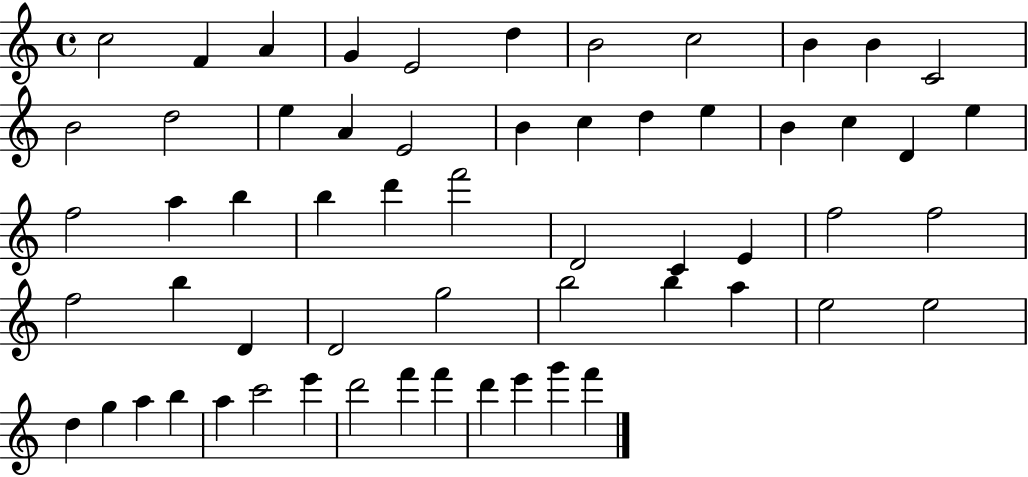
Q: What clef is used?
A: treble